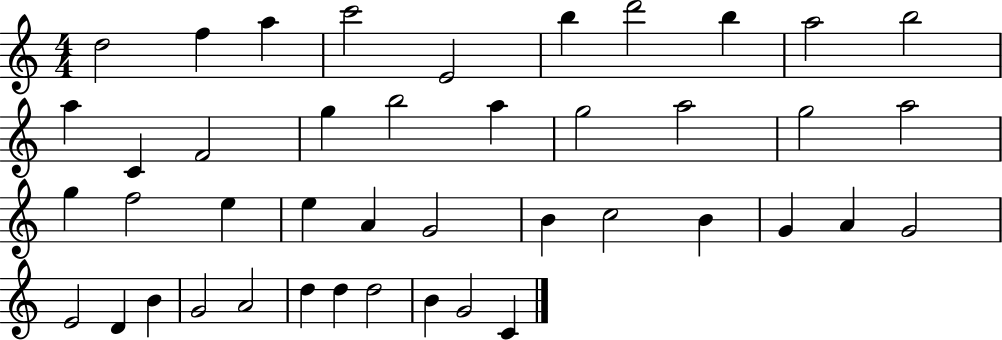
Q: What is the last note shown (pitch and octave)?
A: C4